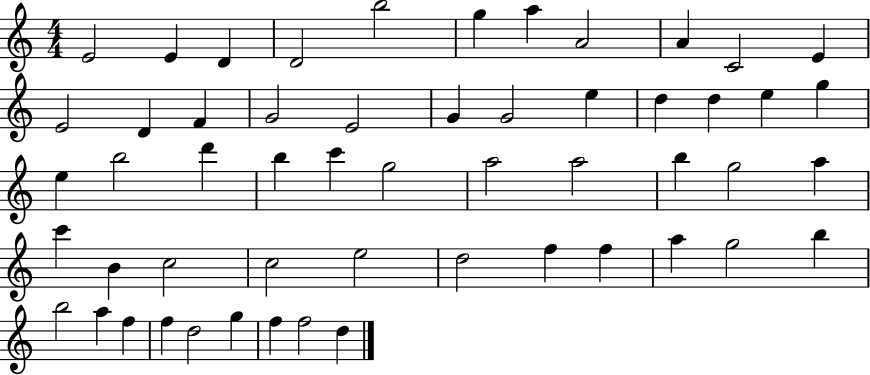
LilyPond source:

{
  \clef treble
  \numericTimeSignature
  \time 4/4
  \key c \major
  e'2 e'4 d'4 | d'2 b''2 | g''4 a''4 a'2 | a'4 c'2 e'4 | \break e'2 d'4 f'4 | g'2 e'2 | g'4 g'2 e''4 | d''4 d''4 e''4 g''4 | \break e''4 b''2 d'''4 | b''4 c'''4 g''2 | a''2 a''2 | b''4 g''2 a''4 | \break c'''4 b'4 c''2 | c''2 e''2 | d''2 f''4 f''4 | a''4 g''2 b''4 | \break b''2 a''4 f''4 | f''4 d''2 g''4 | f''4 f''2 d''4 | \bar "|."
}